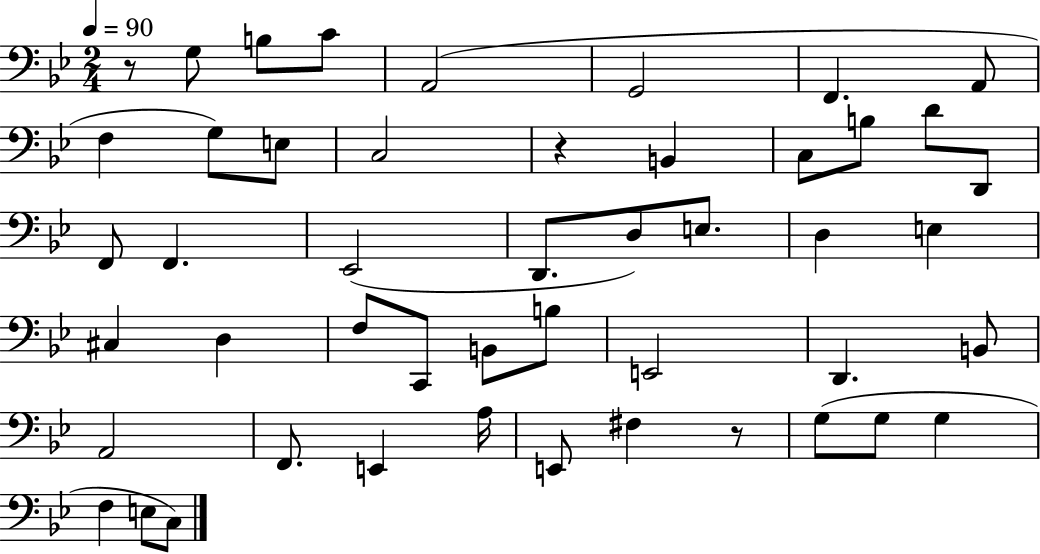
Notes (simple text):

R/e G3/e B3/e C4/e A2/h G2/h F2/q. A2/e F3/q G3/e E3/e C3/h R/q B2/q C3/e B3/e D4/e D2/e F2/e F2/q. Eb2/h D2/e. D3/e E3/e. D3/q E3/q C#3/q D3/q F3/e C2/e B2/e B3/e E2/h D2/q. B2/e A2/h F2/e. E2/q A3/s E2/e F#3/q R/e G3/e G3/e G3/q F3/q E3/e C3/e